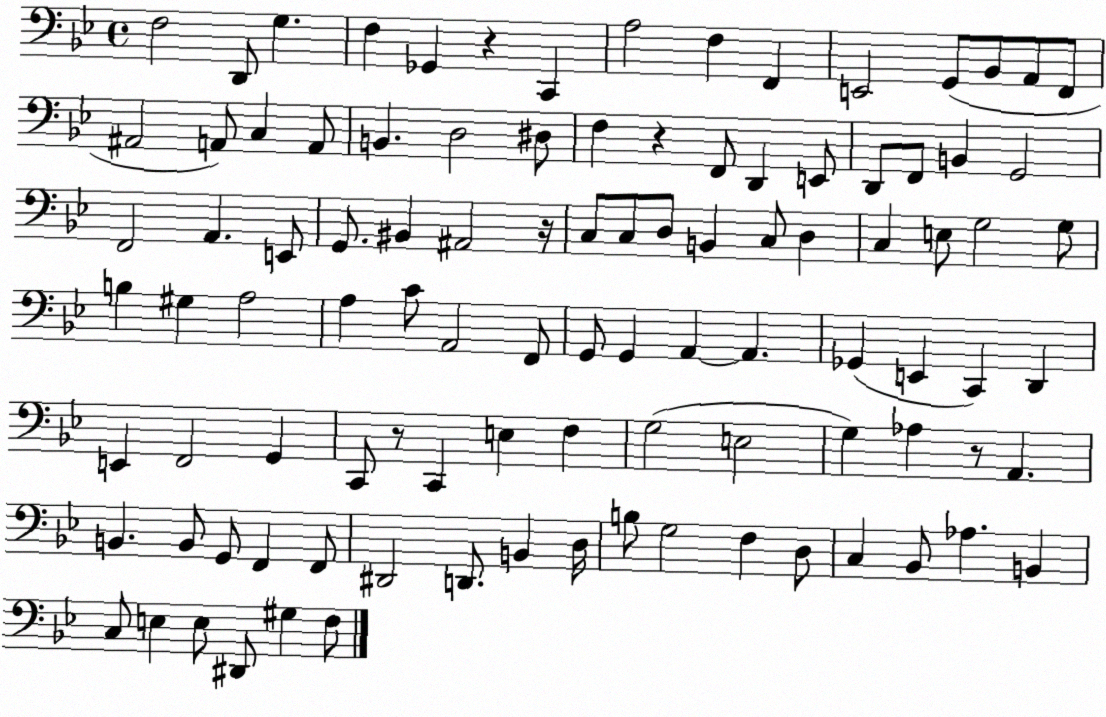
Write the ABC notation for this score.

X:1
T:
M:C
L:1/8
K:Bb clef=bass
F,4 D,, G,3 | F,2 _G,,2 z2 C,,2 | A,4 F,2 F,,2 | =E,,4 (G,, B,, A,, F,, |
^A,,4 =A,,) C,2 =A,, | =B,,3 D,4 ^D, | F,2 z2 F,, D,,2 =E,, | D,, F,, =B,,2 G,,4 |
F,,4 A,,3 =E,, | G,,3/2 ^B,,2 ^A,,4 z/2 | C, C, D, =B,,2 C, D,2 | C,2 =E, G,4 G, |
=B,2 ^G,2 A,4 | A,2 C A,,4 F,, | G,, G,,2 A,,2- A,,3 | (_G,,2 =E,,2 C,,2) D,,2 |
=E,,2 F,,4 G,,2 | C,, z C,,2 =E,2 F,2 | (G,4 =E,4 | G,2) _A,2 z =A,,3 |
=B,,3 =B,, G,, F,,2 F,, | ^D,,4 =D,,3/2 =B,,2 =D,/2 | =B, G,4 F,2 D, | C,2 B,, _A,3 =B,,2 |
C, =E,2 =E, ^D,, ^G,2 F, |]